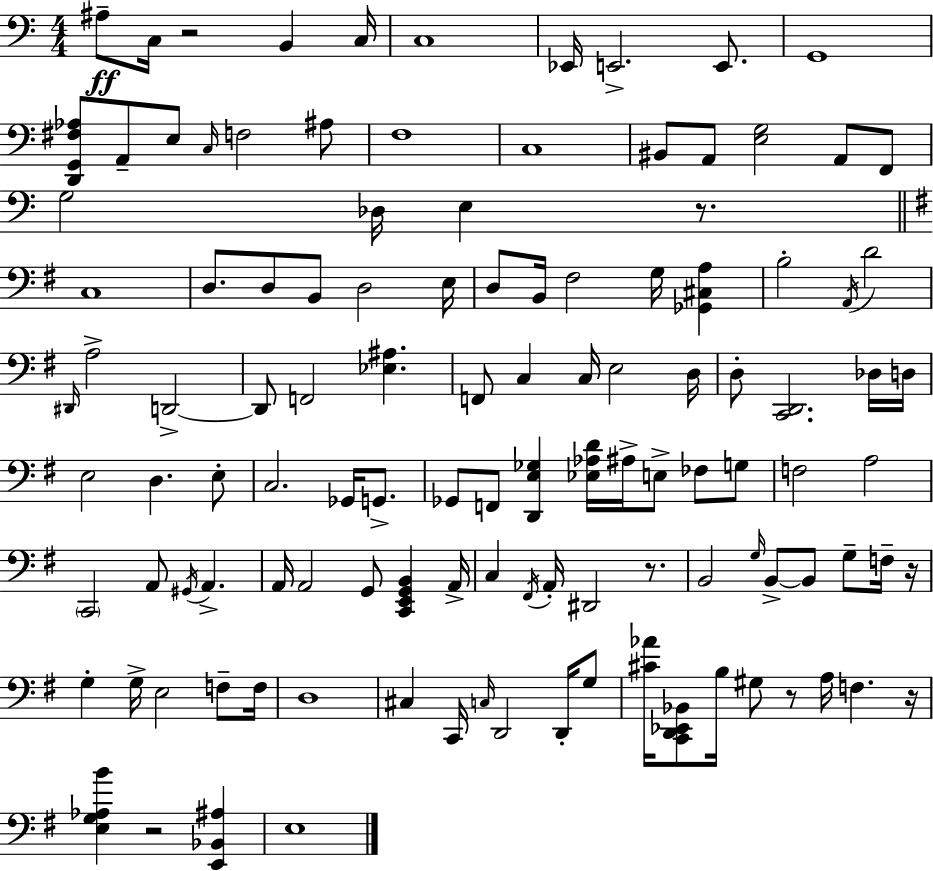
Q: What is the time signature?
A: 4/4